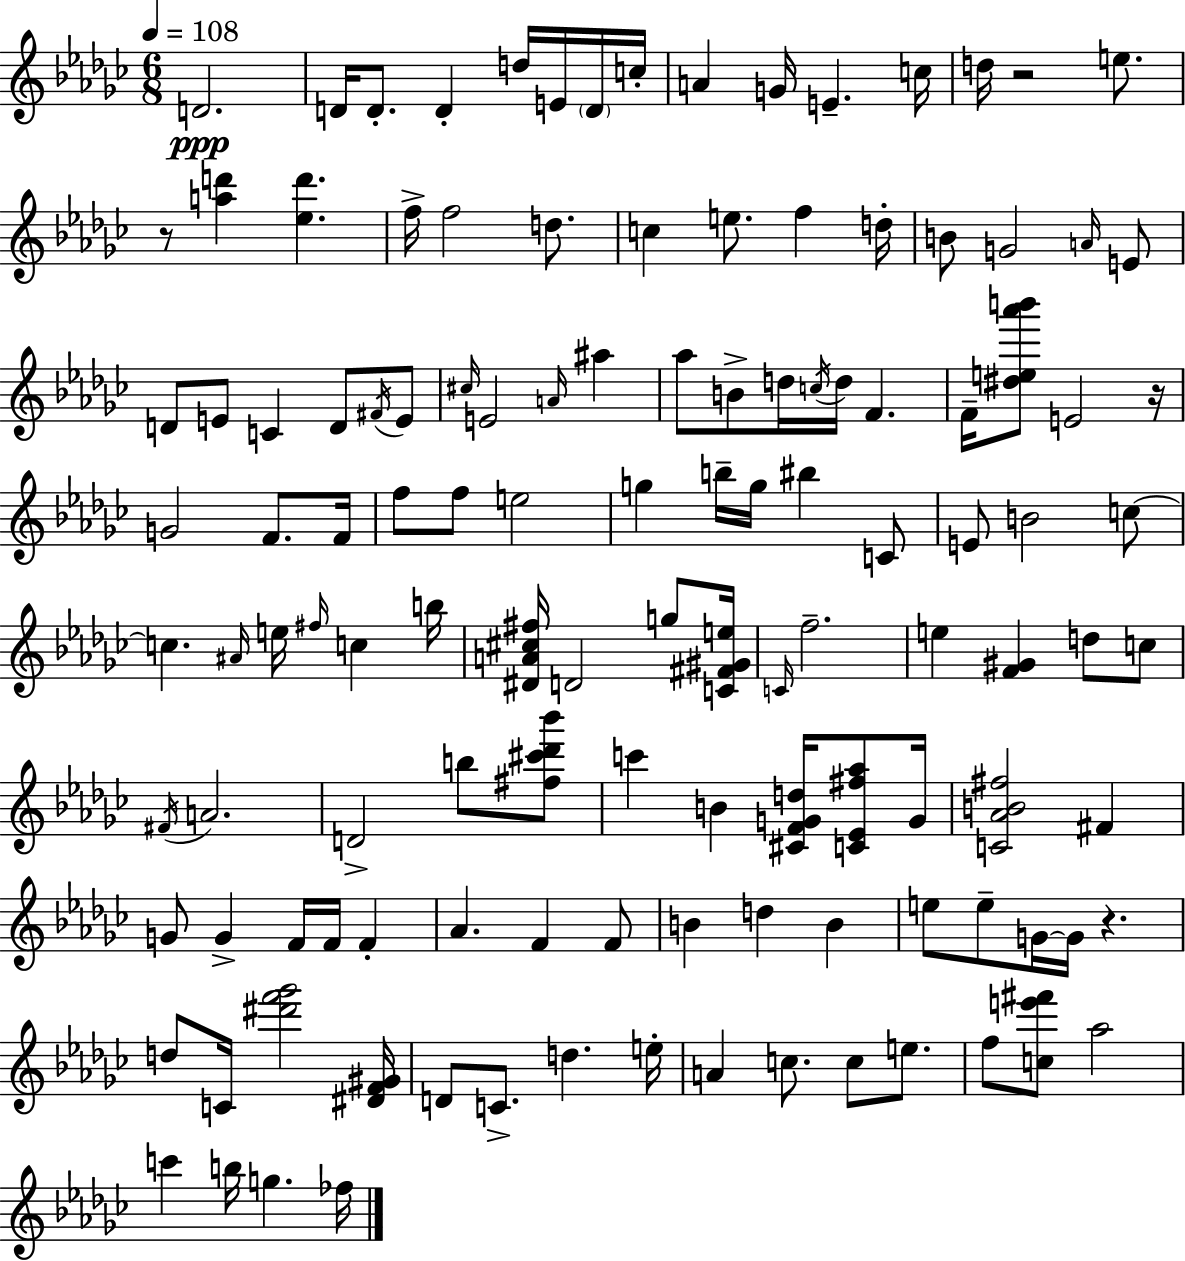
D4/h. D4/s D4/e. D4/q D5/s E4/s D4/s C5/s A4/q G4/s E4/q. C5/s D5/s R/h E5/e. R/e [A5,D6]/q [Eb5,D6]/q. F5/s F5/h D5/e. C5/q E5/e. F5/q D5/s B4/e G4/h {A4/s} E4/e D4/e E4/e C4/q D4/e {F#4/s} E4/e {C#5/s} E4/h {A4/s} A#5/q Ab5/e B4/e D5/s {C5/s} D5/s F4/q. F4/s [D#5,E5,Ab6,B6]/e E4/h R/s G4/h F4/e. F4/s F5/e F5/e E5/h G5/q B5/s G5/s B#5/q C4/e E4/e B4/h C5/e C5/q. {A#4/s} E5/s {F#5/s} C5/q B5/s [D#4,A4,C#5,F#5]/s D4/h G5/e [C4,F#4,G#4,E5]/s {C4/s} F5/h. E5/q [F4,G#4]/q D5/e C5/e {F#4/s} A4/h. D4/h B5/e [F#5,C#6,Db6,Bb6]/e C6/q B4/q [C#4,F4,G4,D5]/s [C4,Eb4,F#5,Ab5]/e G4/s [C4,Ab4,B4,F#5]/h F#4/q G4/e G4/q F4/s F4/s F4/q Ab4/q. F4/q F4/e B4/q D5/q B4/q E5/e E5/e G4/s G4/s R/q. D5/e C4/s [D#6,F6,Gb6]/h [D#4,F4,G#4]/s D4/e C4/e. D5/q. E5/s A4/q C5/e. C5/e E5/e. F5/e [C5,E6,F#6]/e Ab5/h C6/q B5/s G5/q. Fb5/s